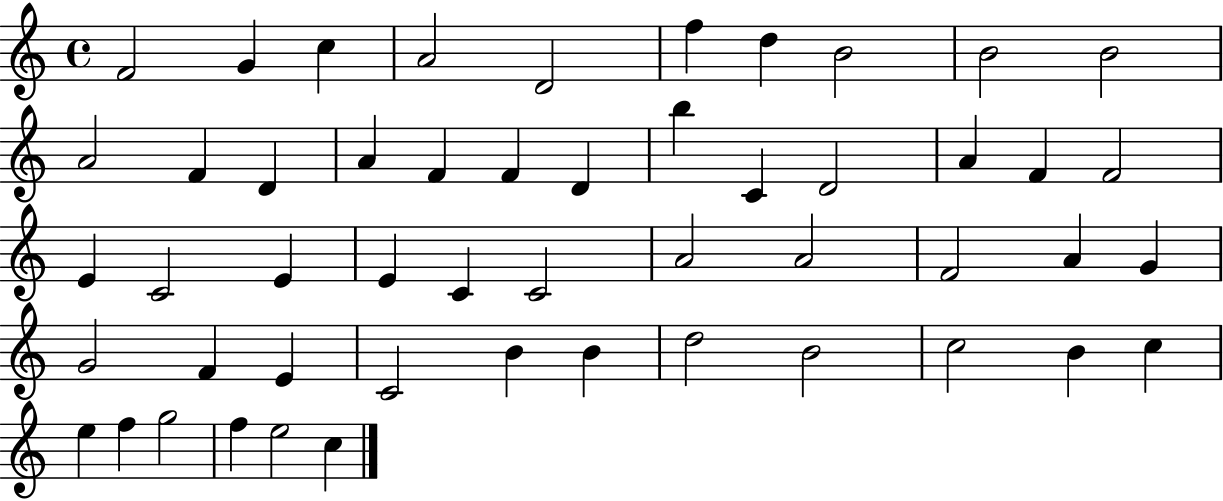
F4/h G4/q C5/q A4/h D4/h F5/q D5/q B4/h B4/h B4/h A4/h F4/q D4/q A4/q F4/q F4/q D4/q B5/q C4/q D4/h A4/q F4/q F4/h E4/q C4/h E4/q E4/q C4/q C4/h A4/h A4/h F4/h A4/q G4/q G4/h F4/q E4/q C4/h B4/q B4/q D5/h B4/h C5/h B4/q C5/q E5/q F5/q G5/h F5/q E5/h C5/q